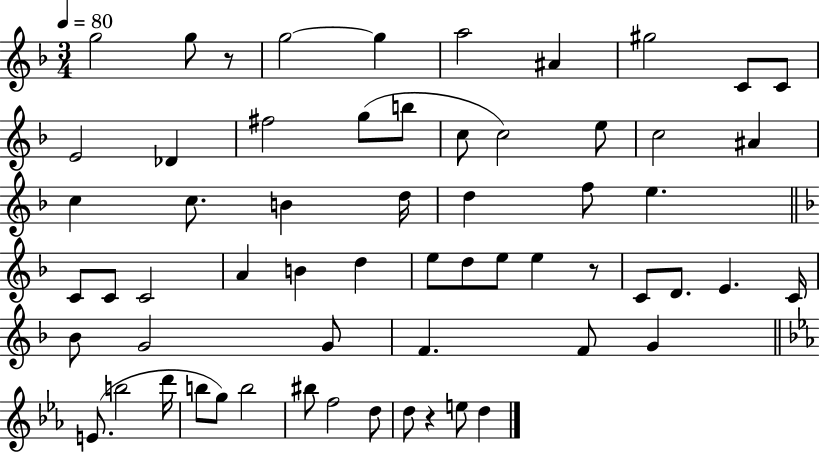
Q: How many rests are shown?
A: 3